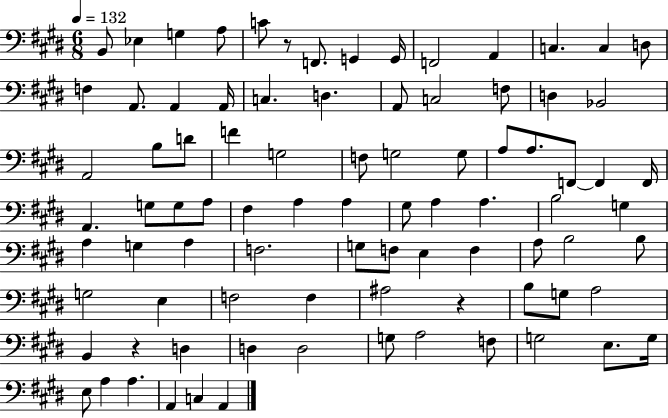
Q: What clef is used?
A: bass